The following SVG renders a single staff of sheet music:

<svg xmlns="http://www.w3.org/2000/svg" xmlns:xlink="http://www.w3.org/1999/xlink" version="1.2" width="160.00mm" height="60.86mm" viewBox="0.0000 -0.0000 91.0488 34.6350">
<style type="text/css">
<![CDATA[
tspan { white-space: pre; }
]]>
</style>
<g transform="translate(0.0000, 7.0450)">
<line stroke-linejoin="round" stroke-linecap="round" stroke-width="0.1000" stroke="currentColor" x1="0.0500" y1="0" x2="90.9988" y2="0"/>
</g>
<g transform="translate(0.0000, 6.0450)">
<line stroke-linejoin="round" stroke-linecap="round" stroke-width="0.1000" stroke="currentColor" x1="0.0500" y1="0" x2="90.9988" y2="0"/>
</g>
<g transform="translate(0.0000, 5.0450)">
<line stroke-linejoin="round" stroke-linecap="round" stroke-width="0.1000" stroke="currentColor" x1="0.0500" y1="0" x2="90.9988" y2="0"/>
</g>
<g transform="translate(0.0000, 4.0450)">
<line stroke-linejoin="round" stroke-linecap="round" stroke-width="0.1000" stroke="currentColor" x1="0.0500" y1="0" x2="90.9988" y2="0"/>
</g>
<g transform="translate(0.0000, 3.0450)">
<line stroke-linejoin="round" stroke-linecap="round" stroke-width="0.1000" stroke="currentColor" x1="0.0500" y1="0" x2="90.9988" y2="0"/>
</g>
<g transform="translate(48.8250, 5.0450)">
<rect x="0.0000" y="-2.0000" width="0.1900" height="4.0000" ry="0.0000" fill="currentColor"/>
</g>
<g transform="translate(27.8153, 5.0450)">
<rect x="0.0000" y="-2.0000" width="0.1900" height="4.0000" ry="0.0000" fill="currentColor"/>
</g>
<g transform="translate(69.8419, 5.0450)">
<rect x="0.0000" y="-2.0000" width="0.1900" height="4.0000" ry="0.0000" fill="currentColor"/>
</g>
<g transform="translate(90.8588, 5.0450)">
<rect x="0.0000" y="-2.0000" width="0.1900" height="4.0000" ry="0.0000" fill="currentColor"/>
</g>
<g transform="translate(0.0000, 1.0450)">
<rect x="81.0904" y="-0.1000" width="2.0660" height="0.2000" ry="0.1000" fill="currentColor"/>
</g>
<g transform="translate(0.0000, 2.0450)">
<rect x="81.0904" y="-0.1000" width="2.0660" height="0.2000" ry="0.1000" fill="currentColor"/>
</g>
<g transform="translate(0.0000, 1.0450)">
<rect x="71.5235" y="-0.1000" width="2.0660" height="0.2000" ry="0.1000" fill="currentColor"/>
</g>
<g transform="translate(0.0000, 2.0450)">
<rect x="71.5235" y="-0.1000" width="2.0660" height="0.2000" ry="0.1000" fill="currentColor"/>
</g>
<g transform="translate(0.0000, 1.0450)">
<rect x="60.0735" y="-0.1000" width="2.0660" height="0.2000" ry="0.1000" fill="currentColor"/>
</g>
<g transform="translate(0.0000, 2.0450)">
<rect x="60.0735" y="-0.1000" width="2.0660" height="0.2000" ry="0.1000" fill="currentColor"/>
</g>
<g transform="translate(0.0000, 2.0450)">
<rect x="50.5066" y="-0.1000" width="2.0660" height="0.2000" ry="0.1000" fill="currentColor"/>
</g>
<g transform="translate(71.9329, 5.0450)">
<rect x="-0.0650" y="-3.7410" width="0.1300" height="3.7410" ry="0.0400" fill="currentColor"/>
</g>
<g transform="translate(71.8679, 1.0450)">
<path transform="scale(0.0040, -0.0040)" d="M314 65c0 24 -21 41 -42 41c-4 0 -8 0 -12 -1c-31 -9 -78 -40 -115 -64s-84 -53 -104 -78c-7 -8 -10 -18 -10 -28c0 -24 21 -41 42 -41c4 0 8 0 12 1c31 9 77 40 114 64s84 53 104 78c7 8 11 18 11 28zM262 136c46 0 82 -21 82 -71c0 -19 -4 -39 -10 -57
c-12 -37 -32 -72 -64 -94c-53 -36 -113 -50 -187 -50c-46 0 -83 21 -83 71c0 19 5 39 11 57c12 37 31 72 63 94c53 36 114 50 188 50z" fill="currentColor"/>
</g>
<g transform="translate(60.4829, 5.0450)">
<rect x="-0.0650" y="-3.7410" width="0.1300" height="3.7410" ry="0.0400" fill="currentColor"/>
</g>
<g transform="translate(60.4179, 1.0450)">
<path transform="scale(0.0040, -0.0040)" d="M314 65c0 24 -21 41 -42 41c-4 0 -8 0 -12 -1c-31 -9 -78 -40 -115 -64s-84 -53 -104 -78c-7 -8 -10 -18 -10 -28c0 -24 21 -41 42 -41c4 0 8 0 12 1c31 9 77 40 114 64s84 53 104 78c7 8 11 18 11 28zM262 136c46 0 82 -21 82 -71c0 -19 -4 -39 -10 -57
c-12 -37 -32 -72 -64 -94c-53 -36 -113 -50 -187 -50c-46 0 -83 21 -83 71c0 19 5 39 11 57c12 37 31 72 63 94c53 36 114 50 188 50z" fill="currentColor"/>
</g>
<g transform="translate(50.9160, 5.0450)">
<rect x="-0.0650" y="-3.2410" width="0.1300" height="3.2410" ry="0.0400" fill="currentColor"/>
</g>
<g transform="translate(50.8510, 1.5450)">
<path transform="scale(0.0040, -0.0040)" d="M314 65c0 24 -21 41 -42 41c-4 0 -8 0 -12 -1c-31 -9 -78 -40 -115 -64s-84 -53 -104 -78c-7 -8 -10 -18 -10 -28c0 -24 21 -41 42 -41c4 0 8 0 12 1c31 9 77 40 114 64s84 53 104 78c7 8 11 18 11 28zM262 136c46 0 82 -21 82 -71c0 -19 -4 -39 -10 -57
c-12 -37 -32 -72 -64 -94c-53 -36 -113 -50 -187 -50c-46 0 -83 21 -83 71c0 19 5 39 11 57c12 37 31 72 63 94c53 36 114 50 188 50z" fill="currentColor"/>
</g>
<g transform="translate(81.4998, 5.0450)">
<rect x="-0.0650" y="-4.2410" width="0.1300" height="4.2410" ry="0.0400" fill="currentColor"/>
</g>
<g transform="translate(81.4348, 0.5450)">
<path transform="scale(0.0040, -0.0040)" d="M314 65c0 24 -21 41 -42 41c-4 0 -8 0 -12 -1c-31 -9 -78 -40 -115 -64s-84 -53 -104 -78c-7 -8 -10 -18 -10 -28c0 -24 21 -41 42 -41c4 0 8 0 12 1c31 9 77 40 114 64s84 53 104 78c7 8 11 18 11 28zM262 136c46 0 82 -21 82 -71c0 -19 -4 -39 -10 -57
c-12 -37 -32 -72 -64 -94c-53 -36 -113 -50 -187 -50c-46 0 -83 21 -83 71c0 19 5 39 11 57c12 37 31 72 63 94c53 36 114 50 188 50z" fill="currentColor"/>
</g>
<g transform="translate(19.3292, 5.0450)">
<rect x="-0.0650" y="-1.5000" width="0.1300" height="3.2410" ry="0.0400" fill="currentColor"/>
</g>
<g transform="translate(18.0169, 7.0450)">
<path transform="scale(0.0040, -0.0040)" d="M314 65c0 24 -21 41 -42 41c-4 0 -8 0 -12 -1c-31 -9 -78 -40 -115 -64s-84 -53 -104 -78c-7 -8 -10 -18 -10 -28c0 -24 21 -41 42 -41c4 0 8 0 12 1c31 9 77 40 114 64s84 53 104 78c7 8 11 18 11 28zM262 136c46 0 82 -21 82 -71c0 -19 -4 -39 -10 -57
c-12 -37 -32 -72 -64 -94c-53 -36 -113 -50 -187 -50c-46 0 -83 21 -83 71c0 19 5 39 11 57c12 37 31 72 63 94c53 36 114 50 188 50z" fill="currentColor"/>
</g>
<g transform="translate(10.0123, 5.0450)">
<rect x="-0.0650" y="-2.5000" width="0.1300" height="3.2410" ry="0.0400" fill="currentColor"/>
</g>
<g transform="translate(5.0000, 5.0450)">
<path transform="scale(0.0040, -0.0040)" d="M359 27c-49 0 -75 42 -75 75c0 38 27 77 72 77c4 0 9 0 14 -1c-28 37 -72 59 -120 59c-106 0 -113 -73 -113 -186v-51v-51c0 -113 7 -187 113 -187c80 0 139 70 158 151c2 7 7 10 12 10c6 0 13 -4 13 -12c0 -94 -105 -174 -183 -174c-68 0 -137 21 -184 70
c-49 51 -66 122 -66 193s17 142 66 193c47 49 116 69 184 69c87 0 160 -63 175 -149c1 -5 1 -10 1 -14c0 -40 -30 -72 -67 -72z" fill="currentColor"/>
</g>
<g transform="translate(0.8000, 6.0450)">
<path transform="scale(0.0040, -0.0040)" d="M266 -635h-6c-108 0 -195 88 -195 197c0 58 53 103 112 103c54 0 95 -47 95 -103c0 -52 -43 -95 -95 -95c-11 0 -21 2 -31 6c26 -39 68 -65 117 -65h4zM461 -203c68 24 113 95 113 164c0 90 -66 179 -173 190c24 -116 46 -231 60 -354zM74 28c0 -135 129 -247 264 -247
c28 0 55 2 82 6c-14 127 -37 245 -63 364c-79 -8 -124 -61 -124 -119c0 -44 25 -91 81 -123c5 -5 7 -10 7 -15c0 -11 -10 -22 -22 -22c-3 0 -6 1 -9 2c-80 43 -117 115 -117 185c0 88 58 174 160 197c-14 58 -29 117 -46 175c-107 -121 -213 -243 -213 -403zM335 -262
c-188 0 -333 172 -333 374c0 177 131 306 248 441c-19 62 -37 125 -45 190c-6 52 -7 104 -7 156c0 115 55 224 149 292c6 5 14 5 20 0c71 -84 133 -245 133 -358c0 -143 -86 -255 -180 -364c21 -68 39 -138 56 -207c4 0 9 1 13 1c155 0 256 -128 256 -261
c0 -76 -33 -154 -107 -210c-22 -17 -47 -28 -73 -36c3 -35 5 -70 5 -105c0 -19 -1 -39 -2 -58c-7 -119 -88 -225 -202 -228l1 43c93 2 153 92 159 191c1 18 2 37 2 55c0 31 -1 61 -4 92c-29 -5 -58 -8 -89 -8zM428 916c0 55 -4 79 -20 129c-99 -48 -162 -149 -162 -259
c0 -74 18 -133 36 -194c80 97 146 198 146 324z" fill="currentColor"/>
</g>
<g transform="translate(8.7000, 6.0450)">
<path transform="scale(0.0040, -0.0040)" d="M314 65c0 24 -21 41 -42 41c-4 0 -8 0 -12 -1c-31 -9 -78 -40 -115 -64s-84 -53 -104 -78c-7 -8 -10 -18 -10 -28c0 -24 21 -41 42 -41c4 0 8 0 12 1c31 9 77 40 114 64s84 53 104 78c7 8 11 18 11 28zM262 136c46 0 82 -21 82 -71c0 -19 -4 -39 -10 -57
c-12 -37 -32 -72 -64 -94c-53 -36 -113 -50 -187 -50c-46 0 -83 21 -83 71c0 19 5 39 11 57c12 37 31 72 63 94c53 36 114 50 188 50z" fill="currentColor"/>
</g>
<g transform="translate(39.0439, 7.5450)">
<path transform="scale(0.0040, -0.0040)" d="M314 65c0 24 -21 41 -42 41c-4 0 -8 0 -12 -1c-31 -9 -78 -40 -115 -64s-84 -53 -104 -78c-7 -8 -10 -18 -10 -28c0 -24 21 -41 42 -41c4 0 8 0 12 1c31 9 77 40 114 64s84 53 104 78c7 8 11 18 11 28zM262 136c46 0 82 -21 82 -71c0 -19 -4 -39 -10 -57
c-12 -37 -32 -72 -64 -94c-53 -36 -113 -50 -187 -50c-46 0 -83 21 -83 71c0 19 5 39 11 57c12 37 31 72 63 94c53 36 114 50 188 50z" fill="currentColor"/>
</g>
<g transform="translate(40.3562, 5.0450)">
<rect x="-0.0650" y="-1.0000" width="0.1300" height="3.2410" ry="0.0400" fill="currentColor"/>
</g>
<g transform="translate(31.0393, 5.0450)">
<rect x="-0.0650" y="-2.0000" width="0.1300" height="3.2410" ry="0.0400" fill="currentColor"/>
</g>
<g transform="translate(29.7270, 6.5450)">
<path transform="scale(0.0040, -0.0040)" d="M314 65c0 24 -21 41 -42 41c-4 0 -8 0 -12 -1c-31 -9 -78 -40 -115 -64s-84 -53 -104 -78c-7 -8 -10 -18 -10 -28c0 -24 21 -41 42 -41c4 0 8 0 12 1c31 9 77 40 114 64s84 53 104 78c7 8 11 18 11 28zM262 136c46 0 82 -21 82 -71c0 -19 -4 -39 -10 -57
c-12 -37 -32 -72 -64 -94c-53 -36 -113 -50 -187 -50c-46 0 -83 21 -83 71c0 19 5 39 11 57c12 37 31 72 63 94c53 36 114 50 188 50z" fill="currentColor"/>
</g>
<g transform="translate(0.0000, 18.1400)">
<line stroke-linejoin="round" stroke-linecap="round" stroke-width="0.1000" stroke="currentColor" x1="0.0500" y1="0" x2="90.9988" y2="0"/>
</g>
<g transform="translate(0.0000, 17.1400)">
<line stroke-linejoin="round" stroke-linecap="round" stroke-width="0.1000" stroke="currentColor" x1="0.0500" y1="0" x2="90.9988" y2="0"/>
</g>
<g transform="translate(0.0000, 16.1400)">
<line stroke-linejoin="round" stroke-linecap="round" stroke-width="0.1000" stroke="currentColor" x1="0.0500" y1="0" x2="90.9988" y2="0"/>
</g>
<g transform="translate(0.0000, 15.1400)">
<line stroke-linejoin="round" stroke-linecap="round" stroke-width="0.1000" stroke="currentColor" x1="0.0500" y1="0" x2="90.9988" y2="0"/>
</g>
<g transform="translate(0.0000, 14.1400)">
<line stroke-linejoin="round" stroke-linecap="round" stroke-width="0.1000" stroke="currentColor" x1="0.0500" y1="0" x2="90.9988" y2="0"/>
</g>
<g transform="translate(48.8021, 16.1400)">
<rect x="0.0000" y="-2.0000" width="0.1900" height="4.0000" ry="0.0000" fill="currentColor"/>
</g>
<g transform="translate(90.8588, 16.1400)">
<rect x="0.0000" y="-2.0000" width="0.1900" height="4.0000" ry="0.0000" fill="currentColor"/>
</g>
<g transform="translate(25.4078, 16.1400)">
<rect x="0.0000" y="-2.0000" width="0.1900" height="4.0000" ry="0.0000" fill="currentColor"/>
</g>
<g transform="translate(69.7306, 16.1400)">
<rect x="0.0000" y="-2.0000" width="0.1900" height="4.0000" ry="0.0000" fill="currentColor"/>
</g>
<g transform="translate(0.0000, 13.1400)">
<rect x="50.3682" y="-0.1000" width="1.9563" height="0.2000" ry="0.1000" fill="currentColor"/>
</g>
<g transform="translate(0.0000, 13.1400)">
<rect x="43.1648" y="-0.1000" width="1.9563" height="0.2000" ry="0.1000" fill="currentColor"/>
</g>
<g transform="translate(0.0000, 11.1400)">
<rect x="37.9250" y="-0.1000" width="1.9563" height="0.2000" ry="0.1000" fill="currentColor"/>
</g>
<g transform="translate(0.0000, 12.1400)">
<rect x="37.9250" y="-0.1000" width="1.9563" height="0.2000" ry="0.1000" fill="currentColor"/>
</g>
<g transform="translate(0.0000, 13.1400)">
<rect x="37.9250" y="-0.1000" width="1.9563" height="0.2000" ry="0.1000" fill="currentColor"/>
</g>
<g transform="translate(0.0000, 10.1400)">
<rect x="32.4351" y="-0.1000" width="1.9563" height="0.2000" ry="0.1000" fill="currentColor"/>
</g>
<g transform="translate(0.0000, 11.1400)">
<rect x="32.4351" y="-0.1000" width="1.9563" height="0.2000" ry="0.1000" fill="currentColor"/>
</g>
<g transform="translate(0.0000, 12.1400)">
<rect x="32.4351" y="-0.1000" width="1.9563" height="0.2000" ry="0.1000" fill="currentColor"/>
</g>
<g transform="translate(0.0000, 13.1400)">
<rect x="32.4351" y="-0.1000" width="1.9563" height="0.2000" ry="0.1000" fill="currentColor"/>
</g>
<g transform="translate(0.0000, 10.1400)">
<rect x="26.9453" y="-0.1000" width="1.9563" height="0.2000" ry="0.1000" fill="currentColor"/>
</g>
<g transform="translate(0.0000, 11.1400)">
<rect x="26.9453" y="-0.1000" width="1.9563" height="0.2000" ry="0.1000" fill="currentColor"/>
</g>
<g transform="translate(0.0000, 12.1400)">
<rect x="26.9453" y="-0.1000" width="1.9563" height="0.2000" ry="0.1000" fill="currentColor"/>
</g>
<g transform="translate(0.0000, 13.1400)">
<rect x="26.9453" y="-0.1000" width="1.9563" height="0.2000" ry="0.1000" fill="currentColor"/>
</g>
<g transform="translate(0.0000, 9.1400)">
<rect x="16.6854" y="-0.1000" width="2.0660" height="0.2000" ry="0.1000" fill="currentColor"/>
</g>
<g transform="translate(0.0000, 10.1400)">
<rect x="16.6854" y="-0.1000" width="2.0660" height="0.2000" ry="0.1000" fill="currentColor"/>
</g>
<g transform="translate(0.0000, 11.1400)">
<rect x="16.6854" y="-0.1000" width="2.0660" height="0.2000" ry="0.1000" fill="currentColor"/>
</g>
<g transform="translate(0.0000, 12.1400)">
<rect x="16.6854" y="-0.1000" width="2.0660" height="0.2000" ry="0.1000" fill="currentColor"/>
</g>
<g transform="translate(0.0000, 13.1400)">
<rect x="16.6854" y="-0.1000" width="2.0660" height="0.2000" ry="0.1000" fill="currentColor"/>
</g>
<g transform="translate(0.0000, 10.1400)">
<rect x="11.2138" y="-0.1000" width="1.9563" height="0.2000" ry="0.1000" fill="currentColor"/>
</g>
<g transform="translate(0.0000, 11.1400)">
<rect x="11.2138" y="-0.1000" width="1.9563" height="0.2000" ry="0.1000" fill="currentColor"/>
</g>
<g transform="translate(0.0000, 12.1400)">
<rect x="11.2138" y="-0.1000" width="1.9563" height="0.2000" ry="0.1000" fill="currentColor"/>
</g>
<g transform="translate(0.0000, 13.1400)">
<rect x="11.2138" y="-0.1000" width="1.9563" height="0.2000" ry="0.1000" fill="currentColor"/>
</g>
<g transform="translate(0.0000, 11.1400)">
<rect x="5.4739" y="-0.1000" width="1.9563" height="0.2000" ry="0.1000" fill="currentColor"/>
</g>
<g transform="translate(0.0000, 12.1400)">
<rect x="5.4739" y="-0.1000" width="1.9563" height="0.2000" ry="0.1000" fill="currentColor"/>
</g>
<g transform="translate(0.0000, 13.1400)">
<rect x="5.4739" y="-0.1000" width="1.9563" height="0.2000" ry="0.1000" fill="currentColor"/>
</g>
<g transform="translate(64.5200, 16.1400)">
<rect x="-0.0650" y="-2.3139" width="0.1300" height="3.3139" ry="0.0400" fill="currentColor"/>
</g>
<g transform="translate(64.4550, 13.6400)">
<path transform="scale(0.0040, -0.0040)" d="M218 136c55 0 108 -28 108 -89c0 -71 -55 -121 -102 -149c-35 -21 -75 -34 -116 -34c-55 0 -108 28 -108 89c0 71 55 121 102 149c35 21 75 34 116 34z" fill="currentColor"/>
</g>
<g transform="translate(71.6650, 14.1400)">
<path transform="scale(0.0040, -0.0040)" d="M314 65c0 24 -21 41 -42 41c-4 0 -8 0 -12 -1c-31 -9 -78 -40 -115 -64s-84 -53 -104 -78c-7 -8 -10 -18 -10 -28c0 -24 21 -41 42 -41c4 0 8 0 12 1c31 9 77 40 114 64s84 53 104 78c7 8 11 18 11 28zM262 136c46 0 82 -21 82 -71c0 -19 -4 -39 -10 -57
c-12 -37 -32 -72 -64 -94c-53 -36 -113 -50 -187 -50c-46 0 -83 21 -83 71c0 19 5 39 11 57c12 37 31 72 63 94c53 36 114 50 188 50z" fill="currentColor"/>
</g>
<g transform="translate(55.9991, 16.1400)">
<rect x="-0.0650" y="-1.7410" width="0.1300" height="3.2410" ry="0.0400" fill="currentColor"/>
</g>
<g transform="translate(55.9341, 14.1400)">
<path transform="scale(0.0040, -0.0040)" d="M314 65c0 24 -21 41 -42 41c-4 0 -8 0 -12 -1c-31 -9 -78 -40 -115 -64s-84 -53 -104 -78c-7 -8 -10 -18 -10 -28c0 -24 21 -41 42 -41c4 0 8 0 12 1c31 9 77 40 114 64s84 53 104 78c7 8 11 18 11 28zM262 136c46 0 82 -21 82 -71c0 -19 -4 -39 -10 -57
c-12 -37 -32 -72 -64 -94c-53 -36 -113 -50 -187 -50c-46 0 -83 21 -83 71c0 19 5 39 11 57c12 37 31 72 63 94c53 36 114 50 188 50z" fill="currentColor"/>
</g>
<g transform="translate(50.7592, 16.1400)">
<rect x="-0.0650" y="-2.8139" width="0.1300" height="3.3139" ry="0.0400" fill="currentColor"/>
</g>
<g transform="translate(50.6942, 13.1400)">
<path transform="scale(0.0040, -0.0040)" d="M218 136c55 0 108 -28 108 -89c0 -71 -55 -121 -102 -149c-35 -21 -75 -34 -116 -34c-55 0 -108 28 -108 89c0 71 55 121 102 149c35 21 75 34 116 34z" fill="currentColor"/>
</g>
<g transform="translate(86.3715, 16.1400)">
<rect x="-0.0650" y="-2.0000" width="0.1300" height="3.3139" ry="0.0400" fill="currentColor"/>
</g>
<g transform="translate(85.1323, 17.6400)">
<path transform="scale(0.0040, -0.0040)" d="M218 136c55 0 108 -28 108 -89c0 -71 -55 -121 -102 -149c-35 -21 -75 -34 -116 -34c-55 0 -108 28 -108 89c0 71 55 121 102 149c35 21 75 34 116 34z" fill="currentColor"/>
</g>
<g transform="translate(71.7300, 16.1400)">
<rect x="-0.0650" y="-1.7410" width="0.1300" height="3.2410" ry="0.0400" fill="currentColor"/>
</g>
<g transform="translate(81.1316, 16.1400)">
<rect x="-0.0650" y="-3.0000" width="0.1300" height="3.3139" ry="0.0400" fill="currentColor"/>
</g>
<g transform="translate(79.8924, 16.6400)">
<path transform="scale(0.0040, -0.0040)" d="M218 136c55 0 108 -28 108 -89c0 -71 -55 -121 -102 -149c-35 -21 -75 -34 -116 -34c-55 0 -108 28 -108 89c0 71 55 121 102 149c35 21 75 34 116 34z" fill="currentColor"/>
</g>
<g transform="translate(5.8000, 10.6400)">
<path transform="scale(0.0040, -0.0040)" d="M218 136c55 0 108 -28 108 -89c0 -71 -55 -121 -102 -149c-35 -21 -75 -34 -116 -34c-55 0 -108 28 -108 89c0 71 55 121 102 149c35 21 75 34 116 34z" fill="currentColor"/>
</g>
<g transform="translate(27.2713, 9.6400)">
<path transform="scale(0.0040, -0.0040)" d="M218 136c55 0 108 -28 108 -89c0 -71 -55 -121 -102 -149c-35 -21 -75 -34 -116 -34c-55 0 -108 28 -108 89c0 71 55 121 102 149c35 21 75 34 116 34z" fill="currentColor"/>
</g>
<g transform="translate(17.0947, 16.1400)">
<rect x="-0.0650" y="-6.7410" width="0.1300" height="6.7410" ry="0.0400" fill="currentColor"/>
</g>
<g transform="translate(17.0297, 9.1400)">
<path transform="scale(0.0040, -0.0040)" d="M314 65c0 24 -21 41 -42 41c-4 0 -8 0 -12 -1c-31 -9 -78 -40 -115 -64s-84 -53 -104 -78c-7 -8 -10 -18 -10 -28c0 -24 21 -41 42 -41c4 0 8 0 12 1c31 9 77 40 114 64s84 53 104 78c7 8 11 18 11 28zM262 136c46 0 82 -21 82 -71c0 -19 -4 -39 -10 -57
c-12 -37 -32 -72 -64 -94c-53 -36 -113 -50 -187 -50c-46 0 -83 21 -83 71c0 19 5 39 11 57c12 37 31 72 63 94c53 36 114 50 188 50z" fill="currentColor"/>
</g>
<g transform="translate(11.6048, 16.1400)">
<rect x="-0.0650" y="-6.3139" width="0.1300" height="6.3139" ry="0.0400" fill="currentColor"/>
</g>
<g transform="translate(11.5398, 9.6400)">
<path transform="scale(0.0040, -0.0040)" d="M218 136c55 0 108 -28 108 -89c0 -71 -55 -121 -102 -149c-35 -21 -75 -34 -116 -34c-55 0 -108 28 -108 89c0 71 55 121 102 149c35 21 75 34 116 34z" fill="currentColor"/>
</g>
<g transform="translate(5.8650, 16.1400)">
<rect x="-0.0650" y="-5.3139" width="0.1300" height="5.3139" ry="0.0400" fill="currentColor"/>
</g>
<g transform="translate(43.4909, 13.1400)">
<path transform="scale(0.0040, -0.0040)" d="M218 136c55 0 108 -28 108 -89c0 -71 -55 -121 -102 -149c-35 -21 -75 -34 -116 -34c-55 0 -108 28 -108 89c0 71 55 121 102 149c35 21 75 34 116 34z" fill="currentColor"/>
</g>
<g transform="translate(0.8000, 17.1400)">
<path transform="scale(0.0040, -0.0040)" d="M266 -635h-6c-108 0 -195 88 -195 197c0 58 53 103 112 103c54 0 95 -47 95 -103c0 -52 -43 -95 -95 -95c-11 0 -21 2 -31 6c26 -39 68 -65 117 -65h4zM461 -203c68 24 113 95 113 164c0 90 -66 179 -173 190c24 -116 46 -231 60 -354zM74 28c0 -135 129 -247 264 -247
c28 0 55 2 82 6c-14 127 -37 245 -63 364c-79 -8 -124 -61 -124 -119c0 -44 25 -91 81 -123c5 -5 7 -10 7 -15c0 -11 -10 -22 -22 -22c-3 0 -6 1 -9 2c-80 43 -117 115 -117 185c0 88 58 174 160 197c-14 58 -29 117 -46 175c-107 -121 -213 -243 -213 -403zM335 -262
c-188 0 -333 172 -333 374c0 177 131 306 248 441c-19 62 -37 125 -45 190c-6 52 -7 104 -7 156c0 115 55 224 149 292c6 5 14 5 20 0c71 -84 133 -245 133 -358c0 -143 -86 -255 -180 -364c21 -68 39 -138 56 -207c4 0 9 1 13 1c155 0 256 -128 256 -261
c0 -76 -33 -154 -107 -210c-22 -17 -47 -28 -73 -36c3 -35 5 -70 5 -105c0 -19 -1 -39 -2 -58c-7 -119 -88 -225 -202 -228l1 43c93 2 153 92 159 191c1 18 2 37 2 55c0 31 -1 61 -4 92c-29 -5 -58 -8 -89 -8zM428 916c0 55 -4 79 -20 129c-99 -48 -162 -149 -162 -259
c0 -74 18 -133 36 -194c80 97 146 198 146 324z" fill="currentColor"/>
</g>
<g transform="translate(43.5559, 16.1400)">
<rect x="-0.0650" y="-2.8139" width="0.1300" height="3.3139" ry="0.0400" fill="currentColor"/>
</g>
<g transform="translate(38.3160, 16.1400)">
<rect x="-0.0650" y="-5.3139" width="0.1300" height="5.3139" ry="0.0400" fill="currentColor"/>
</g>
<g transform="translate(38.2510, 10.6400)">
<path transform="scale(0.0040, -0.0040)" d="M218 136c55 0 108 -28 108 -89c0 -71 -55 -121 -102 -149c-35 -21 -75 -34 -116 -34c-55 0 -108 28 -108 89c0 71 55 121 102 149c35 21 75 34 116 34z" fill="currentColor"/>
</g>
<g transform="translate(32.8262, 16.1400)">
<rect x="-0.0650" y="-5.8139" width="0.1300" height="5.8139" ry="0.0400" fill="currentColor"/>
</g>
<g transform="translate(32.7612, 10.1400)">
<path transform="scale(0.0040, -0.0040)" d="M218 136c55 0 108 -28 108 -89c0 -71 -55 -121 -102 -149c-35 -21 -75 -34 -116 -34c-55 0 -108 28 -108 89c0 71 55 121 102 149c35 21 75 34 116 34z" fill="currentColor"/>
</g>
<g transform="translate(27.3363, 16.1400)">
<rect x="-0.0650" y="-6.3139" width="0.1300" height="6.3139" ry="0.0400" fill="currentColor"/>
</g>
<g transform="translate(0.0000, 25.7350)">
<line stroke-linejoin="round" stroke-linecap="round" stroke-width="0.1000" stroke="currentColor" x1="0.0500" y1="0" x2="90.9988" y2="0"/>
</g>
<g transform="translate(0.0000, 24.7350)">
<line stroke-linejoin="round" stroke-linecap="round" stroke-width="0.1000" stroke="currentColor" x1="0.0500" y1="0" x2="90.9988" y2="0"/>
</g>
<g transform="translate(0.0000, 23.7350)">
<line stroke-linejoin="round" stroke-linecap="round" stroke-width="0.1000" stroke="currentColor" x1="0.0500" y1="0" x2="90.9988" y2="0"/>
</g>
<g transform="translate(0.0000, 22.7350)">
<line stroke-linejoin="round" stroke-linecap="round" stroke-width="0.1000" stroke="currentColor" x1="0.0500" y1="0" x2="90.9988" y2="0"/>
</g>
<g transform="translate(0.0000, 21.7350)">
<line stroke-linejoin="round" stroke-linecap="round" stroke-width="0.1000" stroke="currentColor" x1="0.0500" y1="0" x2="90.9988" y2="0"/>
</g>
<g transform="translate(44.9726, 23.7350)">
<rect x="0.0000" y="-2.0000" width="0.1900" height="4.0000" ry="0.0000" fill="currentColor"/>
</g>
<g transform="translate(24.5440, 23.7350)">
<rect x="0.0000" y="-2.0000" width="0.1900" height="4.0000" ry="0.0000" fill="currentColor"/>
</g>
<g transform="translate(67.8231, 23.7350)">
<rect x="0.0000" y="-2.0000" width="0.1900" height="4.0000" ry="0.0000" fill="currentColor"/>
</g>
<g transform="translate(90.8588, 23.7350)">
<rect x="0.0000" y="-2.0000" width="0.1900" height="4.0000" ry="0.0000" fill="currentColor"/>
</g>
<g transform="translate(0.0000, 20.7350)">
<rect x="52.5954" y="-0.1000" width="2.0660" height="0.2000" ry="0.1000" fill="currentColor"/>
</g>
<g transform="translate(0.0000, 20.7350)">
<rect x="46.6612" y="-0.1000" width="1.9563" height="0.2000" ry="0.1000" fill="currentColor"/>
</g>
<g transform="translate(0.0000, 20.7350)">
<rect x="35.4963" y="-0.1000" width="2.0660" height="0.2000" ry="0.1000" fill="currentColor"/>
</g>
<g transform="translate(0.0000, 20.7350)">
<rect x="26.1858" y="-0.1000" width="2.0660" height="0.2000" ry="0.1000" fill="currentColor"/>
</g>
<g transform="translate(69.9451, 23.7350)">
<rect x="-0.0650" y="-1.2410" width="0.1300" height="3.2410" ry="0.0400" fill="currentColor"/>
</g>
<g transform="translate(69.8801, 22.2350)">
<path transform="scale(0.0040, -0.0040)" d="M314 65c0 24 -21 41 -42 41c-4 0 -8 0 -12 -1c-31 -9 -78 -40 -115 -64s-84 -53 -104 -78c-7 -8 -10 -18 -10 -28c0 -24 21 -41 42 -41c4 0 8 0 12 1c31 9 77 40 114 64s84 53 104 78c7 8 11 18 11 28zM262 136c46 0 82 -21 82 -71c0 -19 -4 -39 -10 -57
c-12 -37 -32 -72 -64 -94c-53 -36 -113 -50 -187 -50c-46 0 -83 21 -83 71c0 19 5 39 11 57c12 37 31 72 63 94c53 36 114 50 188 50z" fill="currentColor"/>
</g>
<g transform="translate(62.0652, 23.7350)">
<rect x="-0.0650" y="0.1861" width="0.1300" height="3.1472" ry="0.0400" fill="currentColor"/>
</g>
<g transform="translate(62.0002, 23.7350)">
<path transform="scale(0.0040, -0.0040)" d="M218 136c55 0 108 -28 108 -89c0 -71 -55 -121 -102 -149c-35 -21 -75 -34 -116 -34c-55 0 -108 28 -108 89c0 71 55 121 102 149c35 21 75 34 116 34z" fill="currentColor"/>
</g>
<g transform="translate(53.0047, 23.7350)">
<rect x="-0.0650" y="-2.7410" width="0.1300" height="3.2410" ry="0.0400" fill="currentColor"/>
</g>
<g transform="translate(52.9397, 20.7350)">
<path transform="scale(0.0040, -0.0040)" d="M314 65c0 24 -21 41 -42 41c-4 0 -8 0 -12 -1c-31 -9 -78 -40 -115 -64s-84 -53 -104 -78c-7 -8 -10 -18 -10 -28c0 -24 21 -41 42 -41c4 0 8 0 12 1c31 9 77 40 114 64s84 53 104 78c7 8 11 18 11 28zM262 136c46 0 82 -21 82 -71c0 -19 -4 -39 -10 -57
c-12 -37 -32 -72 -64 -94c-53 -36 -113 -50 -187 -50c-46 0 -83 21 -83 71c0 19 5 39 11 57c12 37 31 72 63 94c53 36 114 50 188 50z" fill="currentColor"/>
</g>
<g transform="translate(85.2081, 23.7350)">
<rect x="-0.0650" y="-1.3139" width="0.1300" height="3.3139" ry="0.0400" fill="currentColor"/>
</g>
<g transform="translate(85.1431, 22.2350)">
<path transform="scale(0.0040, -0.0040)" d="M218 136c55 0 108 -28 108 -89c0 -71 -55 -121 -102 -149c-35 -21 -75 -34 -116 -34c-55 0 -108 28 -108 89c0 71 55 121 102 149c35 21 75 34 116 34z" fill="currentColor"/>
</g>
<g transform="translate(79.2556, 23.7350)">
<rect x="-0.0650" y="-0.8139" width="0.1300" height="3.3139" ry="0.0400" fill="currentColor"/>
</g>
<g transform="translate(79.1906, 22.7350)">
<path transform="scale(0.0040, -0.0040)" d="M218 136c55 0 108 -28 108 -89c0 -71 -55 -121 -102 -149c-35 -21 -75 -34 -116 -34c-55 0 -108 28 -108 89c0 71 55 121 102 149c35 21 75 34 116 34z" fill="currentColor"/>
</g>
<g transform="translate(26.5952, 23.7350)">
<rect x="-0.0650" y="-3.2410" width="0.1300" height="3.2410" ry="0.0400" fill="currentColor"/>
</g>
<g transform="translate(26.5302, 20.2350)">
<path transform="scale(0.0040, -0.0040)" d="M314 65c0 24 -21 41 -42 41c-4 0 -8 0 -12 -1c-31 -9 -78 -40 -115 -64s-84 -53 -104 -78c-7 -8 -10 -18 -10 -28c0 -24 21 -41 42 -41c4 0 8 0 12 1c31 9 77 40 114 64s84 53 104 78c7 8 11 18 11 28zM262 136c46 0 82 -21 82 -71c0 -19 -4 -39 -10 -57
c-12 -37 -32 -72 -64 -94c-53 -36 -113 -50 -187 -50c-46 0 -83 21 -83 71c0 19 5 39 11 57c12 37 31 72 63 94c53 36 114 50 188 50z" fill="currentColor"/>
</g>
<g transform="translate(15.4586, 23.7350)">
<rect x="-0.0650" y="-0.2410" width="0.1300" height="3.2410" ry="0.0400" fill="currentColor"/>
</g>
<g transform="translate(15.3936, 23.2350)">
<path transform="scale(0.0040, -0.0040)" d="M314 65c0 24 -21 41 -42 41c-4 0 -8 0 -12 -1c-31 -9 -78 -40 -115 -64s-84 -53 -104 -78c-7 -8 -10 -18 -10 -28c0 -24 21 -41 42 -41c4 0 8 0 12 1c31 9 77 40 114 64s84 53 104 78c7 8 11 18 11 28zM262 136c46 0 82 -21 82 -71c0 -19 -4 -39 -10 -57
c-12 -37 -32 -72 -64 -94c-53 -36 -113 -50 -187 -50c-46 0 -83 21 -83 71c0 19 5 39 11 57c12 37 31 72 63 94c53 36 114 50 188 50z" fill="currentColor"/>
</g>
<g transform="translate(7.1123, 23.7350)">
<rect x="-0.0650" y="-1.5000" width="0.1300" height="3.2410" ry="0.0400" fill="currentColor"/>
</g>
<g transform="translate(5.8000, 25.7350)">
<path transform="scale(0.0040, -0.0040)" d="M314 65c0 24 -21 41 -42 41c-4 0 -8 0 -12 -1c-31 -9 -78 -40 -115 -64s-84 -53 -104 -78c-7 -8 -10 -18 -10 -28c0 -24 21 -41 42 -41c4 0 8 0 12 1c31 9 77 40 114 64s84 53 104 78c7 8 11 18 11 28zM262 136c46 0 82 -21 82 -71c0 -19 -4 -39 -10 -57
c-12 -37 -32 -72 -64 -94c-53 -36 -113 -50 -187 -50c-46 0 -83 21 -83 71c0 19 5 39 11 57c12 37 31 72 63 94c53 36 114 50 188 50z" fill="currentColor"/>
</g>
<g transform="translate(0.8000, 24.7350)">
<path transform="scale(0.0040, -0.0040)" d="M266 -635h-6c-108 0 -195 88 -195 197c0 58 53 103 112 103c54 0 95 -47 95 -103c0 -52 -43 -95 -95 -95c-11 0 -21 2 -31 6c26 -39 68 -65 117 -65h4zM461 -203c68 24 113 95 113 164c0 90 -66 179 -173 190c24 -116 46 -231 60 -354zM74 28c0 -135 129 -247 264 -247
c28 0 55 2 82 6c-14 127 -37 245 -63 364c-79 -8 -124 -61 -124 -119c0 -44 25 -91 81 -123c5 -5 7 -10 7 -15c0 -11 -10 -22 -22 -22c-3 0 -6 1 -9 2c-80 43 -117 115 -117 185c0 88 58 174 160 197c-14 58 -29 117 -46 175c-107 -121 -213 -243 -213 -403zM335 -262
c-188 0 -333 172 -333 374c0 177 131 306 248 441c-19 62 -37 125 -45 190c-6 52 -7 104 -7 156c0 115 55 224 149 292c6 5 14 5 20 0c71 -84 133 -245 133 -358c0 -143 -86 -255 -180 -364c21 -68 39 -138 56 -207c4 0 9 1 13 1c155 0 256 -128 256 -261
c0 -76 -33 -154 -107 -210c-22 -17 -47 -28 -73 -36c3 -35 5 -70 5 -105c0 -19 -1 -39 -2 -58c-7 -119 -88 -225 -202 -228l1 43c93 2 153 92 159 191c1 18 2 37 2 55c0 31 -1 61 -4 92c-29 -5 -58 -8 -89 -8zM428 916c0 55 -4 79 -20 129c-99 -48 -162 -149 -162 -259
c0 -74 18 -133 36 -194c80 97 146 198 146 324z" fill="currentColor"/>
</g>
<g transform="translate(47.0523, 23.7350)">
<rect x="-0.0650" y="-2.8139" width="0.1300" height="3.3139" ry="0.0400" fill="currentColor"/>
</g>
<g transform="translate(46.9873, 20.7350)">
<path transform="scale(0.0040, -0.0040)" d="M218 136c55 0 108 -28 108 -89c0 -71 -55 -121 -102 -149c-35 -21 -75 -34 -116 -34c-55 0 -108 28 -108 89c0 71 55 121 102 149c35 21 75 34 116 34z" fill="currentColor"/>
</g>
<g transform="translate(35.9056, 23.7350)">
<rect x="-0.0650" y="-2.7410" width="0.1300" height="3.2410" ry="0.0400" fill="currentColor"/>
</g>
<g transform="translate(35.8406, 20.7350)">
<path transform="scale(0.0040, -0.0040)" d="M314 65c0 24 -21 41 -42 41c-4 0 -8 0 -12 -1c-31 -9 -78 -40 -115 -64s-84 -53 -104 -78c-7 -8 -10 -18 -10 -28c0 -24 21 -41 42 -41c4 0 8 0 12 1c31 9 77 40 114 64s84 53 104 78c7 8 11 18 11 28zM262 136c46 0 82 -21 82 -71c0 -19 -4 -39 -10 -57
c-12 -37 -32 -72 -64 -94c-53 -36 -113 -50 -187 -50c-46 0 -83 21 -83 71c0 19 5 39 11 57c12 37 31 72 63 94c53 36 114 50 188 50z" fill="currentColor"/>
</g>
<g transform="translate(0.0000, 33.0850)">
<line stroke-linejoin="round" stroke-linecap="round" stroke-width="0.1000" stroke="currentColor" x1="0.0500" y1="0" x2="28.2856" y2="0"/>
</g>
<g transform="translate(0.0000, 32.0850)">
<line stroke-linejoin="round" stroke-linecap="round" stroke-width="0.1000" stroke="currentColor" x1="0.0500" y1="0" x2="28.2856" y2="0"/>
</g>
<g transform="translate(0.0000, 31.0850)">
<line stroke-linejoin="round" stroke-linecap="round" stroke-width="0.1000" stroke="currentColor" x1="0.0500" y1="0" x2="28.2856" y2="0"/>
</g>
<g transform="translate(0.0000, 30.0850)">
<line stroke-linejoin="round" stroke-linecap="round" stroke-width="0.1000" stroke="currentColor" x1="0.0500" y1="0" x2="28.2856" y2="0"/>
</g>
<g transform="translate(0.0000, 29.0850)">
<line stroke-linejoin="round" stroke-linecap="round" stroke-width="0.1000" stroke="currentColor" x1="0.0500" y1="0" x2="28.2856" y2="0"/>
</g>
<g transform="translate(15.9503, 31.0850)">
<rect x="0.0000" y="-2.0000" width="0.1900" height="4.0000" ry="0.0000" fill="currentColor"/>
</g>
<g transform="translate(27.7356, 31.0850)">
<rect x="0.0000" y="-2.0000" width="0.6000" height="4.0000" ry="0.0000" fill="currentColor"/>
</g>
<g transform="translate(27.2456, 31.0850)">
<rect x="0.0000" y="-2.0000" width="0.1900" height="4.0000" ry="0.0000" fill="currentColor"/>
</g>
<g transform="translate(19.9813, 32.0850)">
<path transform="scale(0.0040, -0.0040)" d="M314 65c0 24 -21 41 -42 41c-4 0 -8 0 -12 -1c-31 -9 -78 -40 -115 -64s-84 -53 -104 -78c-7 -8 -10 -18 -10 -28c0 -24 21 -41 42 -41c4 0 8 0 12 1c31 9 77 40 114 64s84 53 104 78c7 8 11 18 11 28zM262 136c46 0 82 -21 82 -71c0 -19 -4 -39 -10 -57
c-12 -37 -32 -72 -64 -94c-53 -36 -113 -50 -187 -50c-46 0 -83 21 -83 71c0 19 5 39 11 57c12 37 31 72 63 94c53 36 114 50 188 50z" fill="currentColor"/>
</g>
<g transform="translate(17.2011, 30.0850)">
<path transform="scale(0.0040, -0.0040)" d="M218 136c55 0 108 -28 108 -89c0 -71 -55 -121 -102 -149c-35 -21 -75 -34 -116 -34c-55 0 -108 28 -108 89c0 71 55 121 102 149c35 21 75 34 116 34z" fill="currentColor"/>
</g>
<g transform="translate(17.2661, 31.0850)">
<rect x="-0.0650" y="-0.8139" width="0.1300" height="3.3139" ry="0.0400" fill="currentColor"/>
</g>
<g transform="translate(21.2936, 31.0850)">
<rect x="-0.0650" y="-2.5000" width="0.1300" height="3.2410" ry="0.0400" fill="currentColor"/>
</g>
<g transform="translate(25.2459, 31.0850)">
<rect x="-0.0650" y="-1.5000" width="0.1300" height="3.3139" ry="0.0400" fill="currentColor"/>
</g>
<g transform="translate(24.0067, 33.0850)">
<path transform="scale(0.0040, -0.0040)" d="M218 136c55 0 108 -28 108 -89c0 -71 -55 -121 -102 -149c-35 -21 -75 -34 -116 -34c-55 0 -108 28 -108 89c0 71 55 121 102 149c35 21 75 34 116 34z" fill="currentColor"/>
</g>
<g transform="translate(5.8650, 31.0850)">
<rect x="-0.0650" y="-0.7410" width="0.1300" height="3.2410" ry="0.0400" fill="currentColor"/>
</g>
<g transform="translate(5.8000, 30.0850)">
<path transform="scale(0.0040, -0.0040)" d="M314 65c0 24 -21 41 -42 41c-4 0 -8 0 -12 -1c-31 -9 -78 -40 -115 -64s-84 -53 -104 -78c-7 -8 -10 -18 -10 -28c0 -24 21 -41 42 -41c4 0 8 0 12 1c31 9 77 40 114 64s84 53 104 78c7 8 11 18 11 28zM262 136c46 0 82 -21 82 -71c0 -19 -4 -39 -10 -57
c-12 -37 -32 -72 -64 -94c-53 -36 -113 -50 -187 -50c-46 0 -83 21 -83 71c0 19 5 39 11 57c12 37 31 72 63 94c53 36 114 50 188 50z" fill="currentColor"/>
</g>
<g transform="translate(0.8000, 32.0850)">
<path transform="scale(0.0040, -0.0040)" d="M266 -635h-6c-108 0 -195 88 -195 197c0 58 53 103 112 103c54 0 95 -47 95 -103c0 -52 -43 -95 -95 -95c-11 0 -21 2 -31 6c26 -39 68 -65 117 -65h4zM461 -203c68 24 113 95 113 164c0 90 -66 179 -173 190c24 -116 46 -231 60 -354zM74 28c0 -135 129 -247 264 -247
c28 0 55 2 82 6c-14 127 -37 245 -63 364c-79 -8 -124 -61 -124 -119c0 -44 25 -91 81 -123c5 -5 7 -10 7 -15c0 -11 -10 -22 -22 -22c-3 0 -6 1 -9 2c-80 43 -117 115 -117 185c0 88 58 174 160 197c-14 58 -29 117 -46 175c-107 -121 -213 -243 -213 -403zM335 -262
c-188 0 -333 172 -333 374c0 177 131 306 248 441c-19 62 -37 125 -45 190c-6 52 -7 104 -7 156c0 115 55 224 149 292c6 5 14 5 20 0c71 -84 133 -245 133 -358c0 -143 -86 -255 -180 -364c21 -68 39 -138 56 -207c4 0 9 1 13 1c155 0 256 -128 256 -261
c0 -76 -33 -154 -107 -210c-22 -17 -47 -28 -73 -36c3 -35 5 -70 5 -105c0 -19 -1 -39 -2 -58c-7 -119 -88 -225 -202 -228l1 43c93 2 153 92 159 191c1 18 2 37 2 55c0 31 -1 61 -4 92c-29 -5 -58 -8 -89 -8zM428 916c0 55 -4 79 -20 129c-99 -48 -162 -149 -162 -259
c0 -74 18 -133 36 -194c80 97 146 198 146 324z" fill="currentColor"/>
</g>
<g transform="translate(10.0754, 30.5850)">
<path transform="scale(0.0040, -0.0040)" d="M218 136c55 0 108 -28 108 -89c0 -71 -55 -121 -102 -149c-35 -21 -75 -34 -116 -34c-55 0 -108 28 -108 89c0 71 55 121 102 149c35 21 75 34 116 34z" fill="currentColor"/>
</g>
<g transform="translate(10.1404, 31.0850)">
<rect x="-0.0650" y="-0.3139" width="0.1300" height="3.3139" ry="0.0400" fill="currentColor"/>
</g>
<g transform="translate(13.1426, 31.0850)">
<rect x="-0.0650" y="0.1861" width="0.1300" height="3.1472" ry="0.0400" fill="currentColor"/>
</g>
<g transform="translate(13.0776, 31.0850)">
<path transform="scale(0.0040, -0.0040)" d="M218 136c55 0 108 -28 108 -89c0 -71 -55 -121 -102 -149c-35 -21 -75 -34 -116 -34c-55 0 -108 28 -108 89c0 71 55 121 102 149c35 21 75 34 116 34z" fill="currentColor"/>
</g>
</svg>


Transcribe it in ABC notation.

X:1
T:
M:C
L:1/8
K:C
G4 E4 | F4 D4 | b4 c'4 | c'4 d'4 |
f'2 a'2 b'4 | a'2 g'2 f'2 a2 | a2 f4 g2 | f4 A2 F2 |
E4 c4 | b4 a4 | a2 a4 B2 | e4 d2 e2 |
d4 c2 B2 | d2 G4 E2 |]